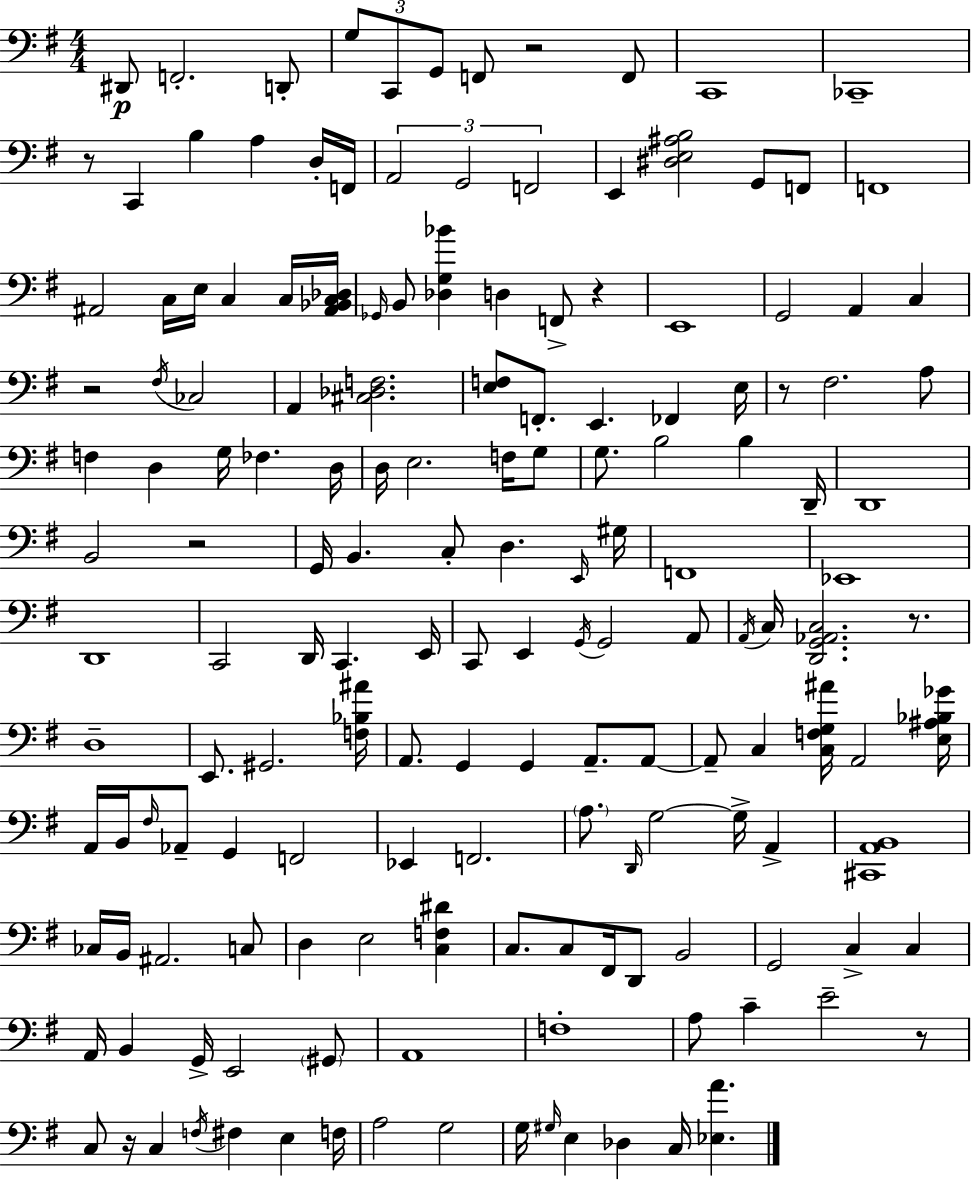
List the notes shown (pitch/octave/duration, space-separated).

D#2/e F2/h. D2/e 3(G3/e C2/e G2/e) F2/e R/h F2/e C2/w Cb2/w R/e C2/q B3/q A3/q D3/s F2/s 3(A2/h G2/h F2/h) E2/q [D#3,E3,A#3,B3]/h G2/e F2/e F2/w A#2/h C3/s E3/s C3/q C3/s [A#2,Bb2,C3,Db3]/s {Gb2/s} B2/e [Db3,G3,Bb4]/q D3/q F2/e R/q E2/w G2/h A2/q C3/q R/h {F#3/s} Cb3/h A2/q [C#3,Db3,F3]/h. [E3,F3]/e F2/e. E2/q. Fb2/q E3/s R/e F#3/h. A3/e F3/q D3/q G3/s Fb3/q. D3/s D3/s E3/h. F3/s G3/e G3/e. B3/h B3/q D2/s D2/w B2/h R/h G2/s B2/q. C3/e D3/q. {E2/s} G#3/s F2/w Eb2/w D2/w C2/h D2/s C2/q. E2/s C2/e E2/q {G2/s} G2/h A2/e {A2/s} C3/s [D2,G2,Ab2,C3]/h. R/e. D3/w E2/e. G#2/h. [F3,Bb3,A#4]/s A2/e. G2/q G2/q A2/e. A2/e A2/e C3/q [C3,F3,G3,A#4]/s A2/h [E3,A#3,Bb3,Gb4]/s A2/s B2/s {F#3/s} Ab2/e G2/q F2/h Eb2/q F2/h. A3/e. {D2/s} G3/h G3/s A2/q [C#2,A2,B2]/w Cb3/s B2/s A#2/h. C3/e D3/q E3/h [C3,F3,D#4]/q C3/e. C3/e F#2/s D2/e B2/h G2/h C3/q C3/q A2/s B2/q G2/s E2/h G#2/e A2/w F3/w A3/e C4/q E4/h R/e C3/e R/s C3/q {F3/s} F#3/q E3/q F3/s A3/h G3/h G3/s {G#3/s} E3/q Db3/q C3/s [Eb3,A4]/q.